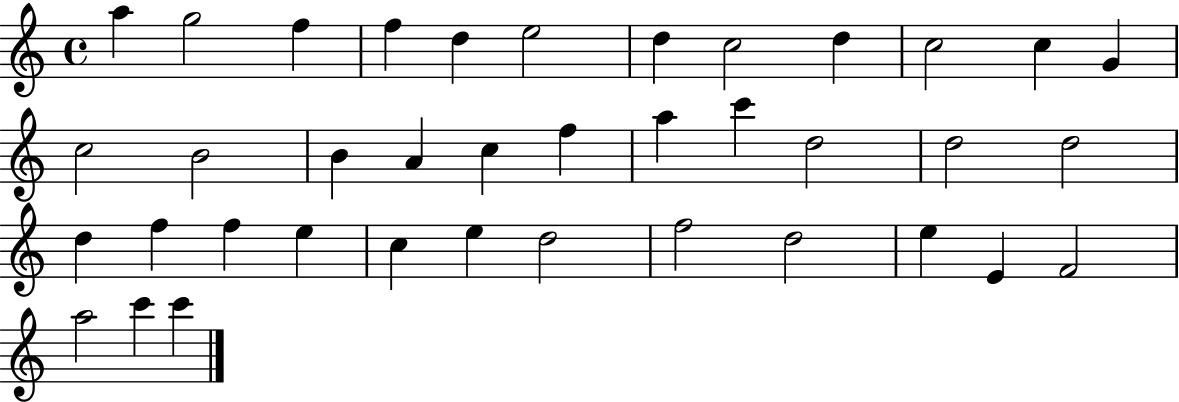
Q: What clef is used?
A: treble